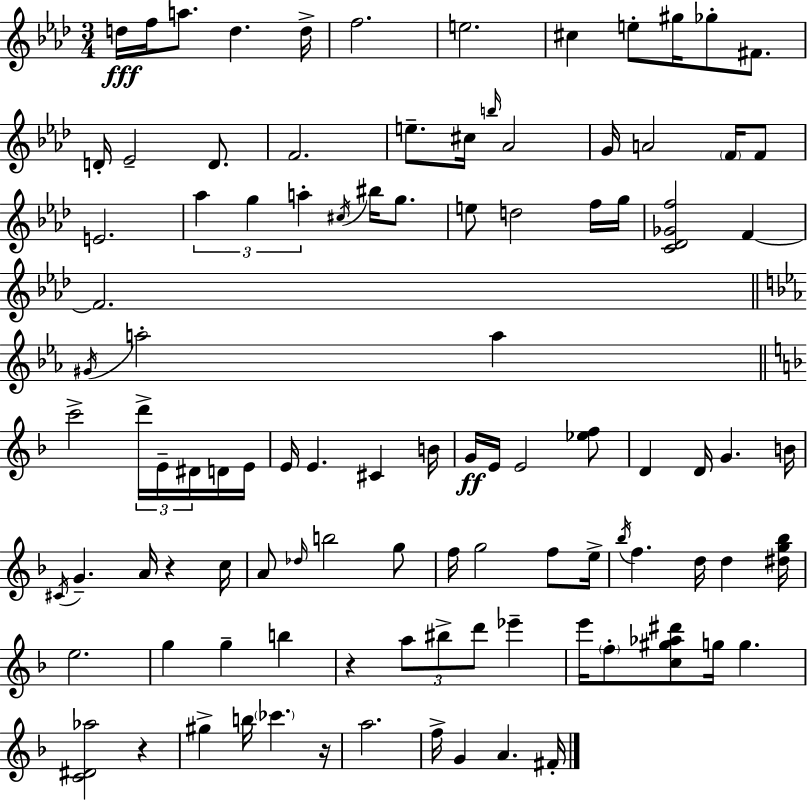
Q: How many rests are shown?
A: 4